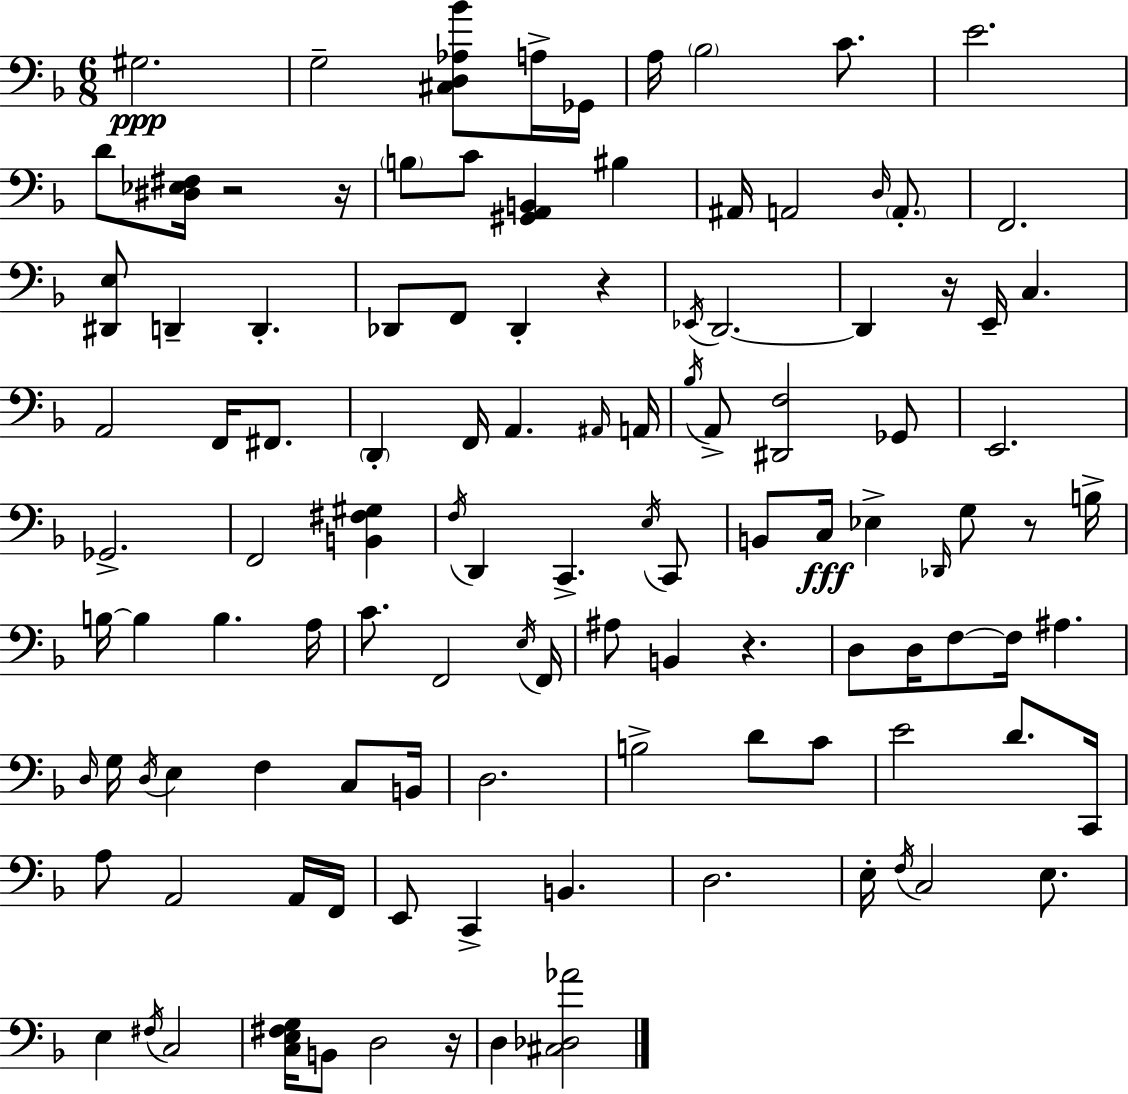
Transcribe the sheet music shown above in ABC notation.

X:1
T:
M:6/8
L:1/8
K:Dm clef=bass
!ppp!^G,6 | !tenuto!G,4 [^C,D,_A,B] !accent!=A,/2 _G,,/2 | A,/2 B,4 C3/2 | E6 |
D [^D,_E,^F,]/2 z4 z/2 | =B, C [^G,,A,,=B,,]2 ^B,2 | ^A,,/2 =A,,4 {D,/2} .=A,,3/2 | F,,6 |
[^D,,E,] !tenuto!=D,,2 .=D,,3 | _D,, F,, ._D,,2 z2 | {/_E,,/2} D,,6- | D,,2 z/2 !tenuto!E,,/2 C,3 |
A,,4 F,,/2 ^F,,3/2 | .D,,2 F,,/2 A,,3 {^A,,/2} =A,,/2 | {/B,/2} !accent!A,, [^D,,F,]4 _G,, | E,,6 |
!accent!_G,,6 | F,,4 [=B,,^F,^G,]2 | {/F,/2} D,,2 !accent!C,,3 {/E,/2} C,, | =B,, !fff!C,/2 !accent!_E,2 {_D,,/2} G, z !accent!=B,/2 |
=B,/2- =B,2 =B,3 A,/2 | C3/2 F,,4 {/E,/2} F,,/2 | ^A, =B,,2 z3 | D, D,/2 F,- F,/2 ^A,3 |
{D,/2} G,/2 {/D,/2} E,2 F,2 C, =B,,/2 | D,6 | !accent!=B,4 D C | E4 D3/2 C,,/2 |
A, A,,4 A,,/2 F,,/2 | E,, !accent!C,,2 =B,,3 | D,6 | .E,/2 {/F,/2} C,4 E,3/2 |
E,2 {/^F,/2} C,4 | [C,E,^F,G,]/2 =B,, D,4 z/2 | D,2 [^C,_D,_A]4 |]